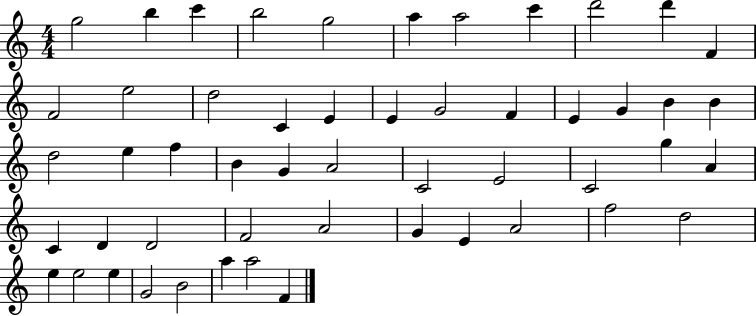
{
  \clef treble
  \numericTimeSignature
  \time 4/4
  \key c \major
  g''2 b''4 c'''4 | b''2 g''2 | a''4 a''2 c'''4 | d'''2 d'''4 f'4 | \break f'2 e''2 | d''2 c'4 e'4 | e'4 g'2 f'4 | e'4 g'4 b'4 b'4 | \break d''2 e''4 f''4 | b'4 g'4 a'2 | c'2 e'2 | c'2 g''4 a'4 | \break c'4 d'4 d'2 | f'2 a'2 | g'4 e'4 a'2 | f''2 d''2 | \break e''4 e''2 e''4 | g'2 b'2 | a''4 a''2 f'4 | \bar "|."
}